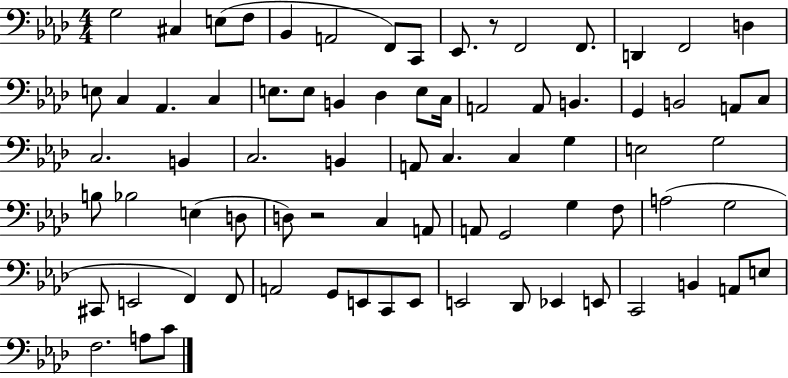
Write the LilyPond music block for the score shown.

{
  \clef bass
  \numericTimeSignature
  \time 4/4
  \key aes \major
  g2 cis4 e8( f8 | bes,4 a,2 f,8) c,8 | ees,8. r8 f,2 f,8. | d,4 f,2 d4 | \break e8 c4 aes,4. c4 | e8. e8 b,4 des4 e8 c16 | a,2 a,8 b,4. | g,4 b,2 a,8 c8 | \break c2. b,4 | c2. b,4 | a,8 c4. c4 g4 | e2 g2 | \break b8 bes2 e4( d8 | d8) r2 c4 a,8 | a,8 g,2 g4 f8 | a2( g2 | \break cis,8 e,2 f,4) f,8 | a,2 g,8 e,8 c,8 e,8 | e,2 des,8 ees,4 e,8 | c,2 b,4 a,8 e8 | \break f2. a8 c'8 | \bar "|."
}